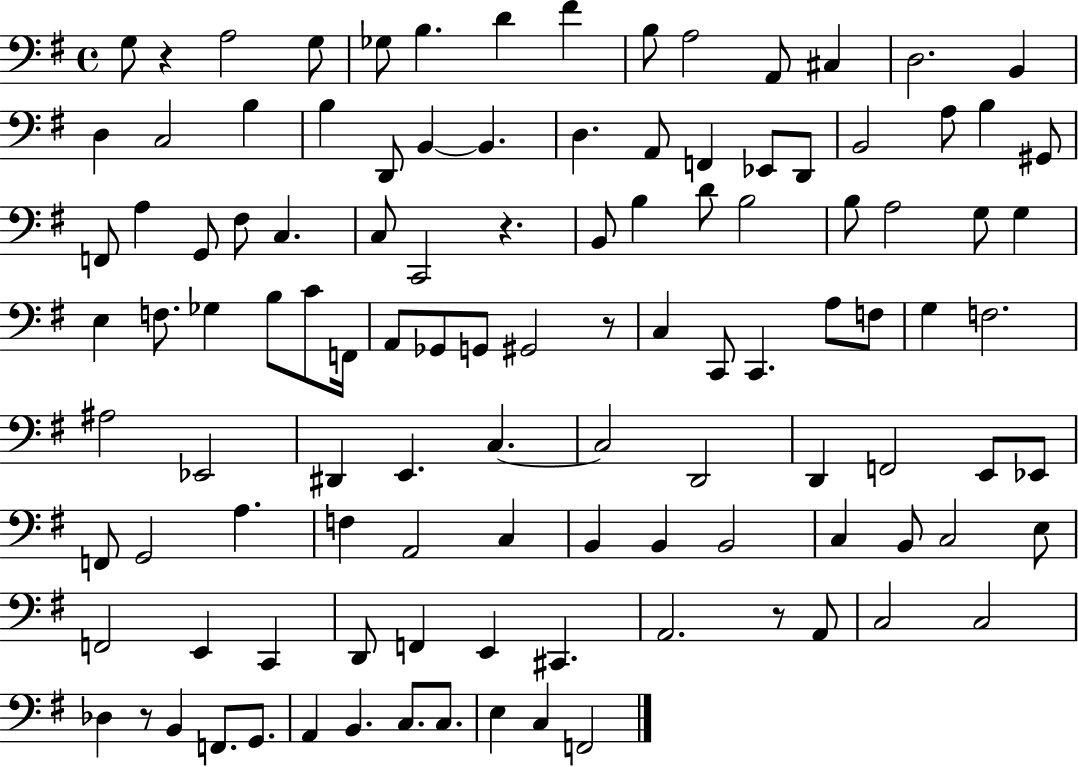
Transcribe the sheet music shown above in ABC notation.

X:1
T:
M:C
L:1/8
K:G clef=bass
G, z2 A,4 G, | _G, B,3 D2 F2 | B, A,4 A,, ^C,2 | D,6 B,,2 |
D,2 C,4 B,2 | B,2 D,, B,,2- B,,3 | D,3 A,, =F,,2 _E,, D,, | B,,4 A, B,2 ^G,, |
=F,, A,2 G,, ^F, C,3 | C, C,,4 z3 | B,, B,2 D B,4 | B, A,4 G, G,2 |
E,2 =F,3/2 _G,2 B, C =F,,/2 | A,, _G,, =G,, ^G,,4 z | C,2 C,, C,,3 A, =F, | G,2 =F,6 |
^A,4 _E,,4 | ^D,,2 E,,3 C,3- | C,4 D,,4 | D,,2 =F,,4 E,, _E,, |
=F,, G,,4 A,3 | =F,2 A,,4 C,2 | B,,2 B,,2 B,,4 | C,2 B,, C,4 E, |
=F,,4 E,,2 C,,2 | D,, =F,,2 E,,2 ^C,,3 | A,,6 z A,, | C,4 C,4 |
_D,2 z B,,2 =F,,3/2 G,,3/2 | A,,2 B,,3 C,3/2 C,3/2 | E,2 C,2 =F,,4 |]